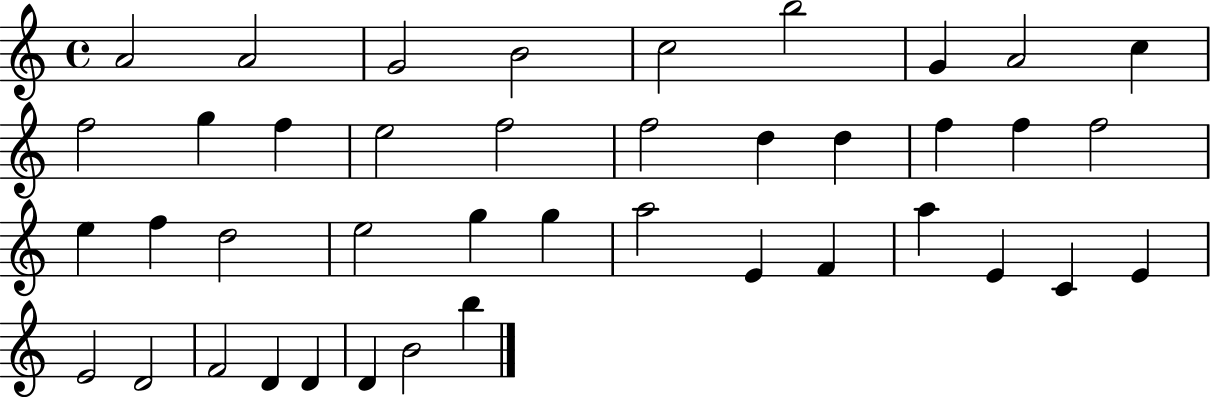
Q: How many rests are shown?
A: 0